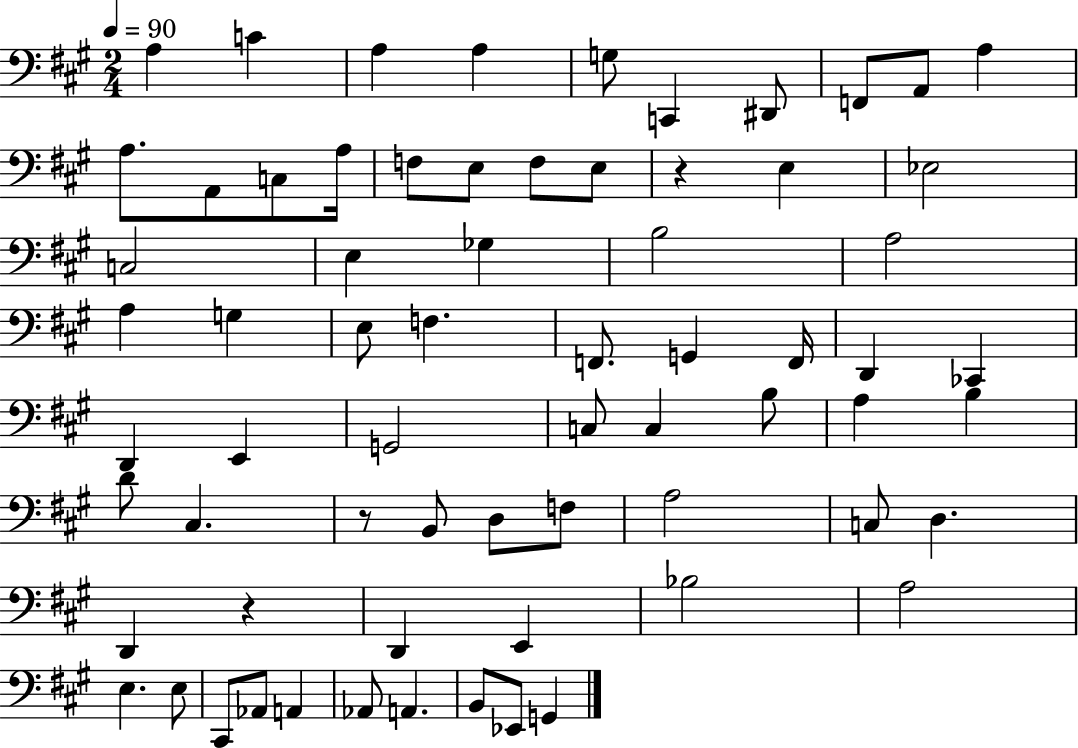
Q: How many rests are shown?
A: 3